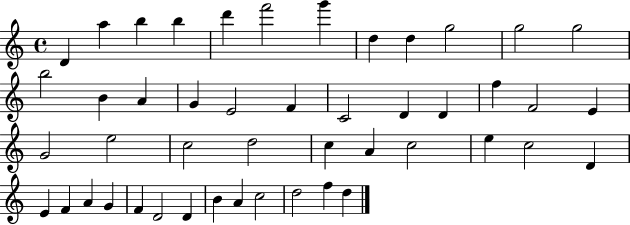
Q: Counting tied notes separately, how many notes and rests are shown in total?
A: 47